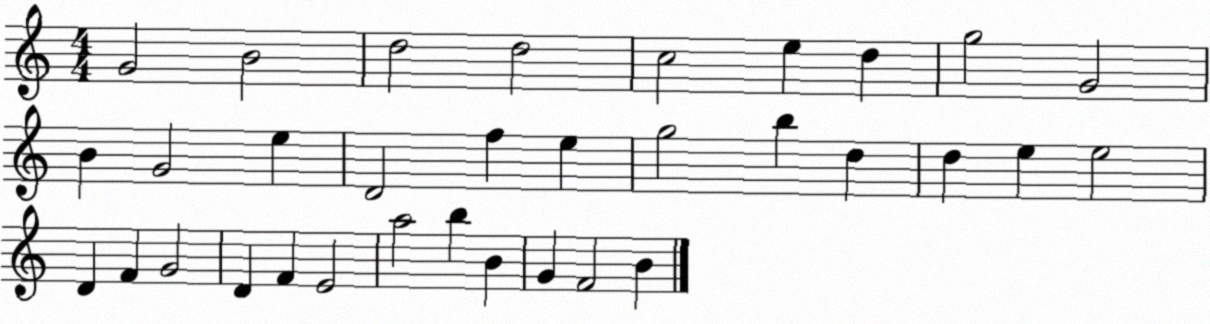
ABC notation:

X:1
T:
M:4/4
L:1/8
K:C
G4 B4 | d4 d4 | c4 e2 d2 | g4 G4 |
B2 G4 e2 | D4 f2 e2 | g4 b2 d2 | d2 e2 e4 |
D2 F2 G4 | D2 F2 E4 | a4 b2 B2 | G2 F4 B2 |]